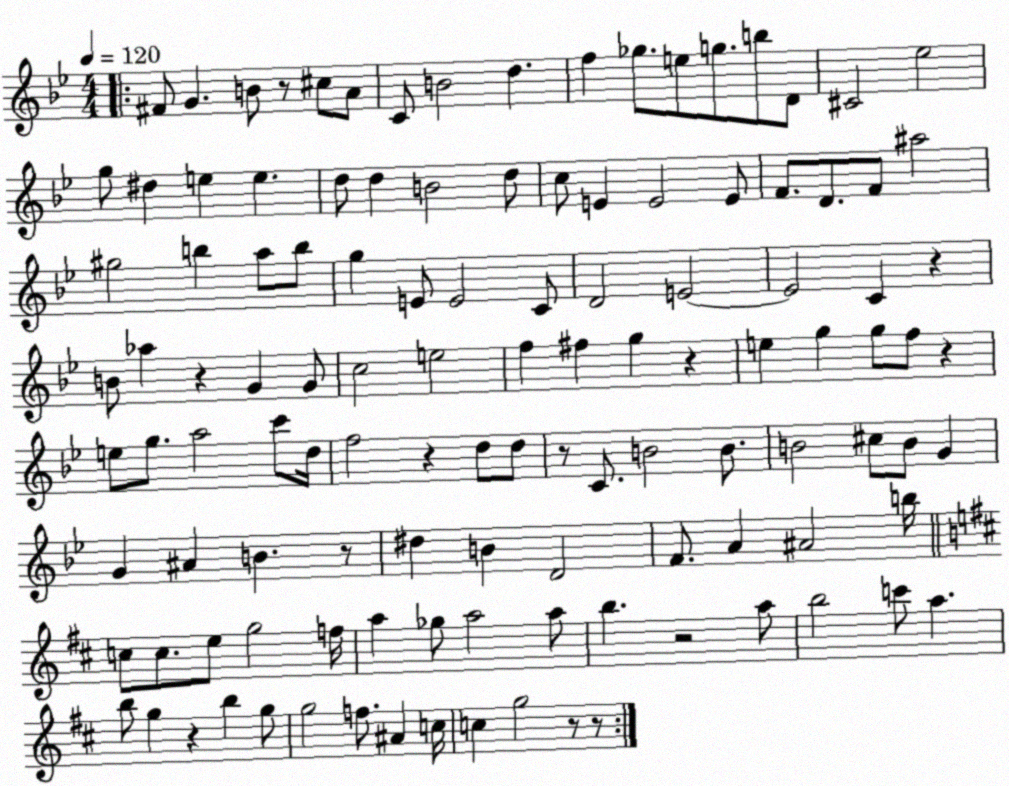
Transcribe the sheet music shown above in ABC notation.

X:1
T:
M:4/4
L:1/8
Q:1/4=120
K:Bb
|: ^F G3 =B z ^c A | C =B4 d3 | f2 _g3/2 =e =g3/2 =b D | ^C4 e4 |
g ^d2 =e2 =e3 | d d2 =B4 d | c =E2 =E4 =E | F3/2 D3/2 F ^a4 |
^g4 =b2 a =b | g2 =E =E4 C | D4 =E4- | =E4 C2 z2 |
=B _a2 z2 G2 G | c4 =e4 | f2 ^f2 g2 z2 | =e2 g2 g f z2 |
=e g3/2 a4 c' d/2 | f4 z2 d d | z C3/2 =B4 =B3/2 | =B4 ^c =B G2 |
G2 ^A2 =B3 z | ^d2 =B2 =D4 | F3/2 A2 ^A4 =b/2 ||
K:Bm
=c =c3/2 e g4 =f/2 | a2 _g a4 a | b3 z4 a | b4 =c' a3 |
b g2 z2 b2 g | g4 =f3/2 ^A2 =c/2 | =c2 g4 z z :|